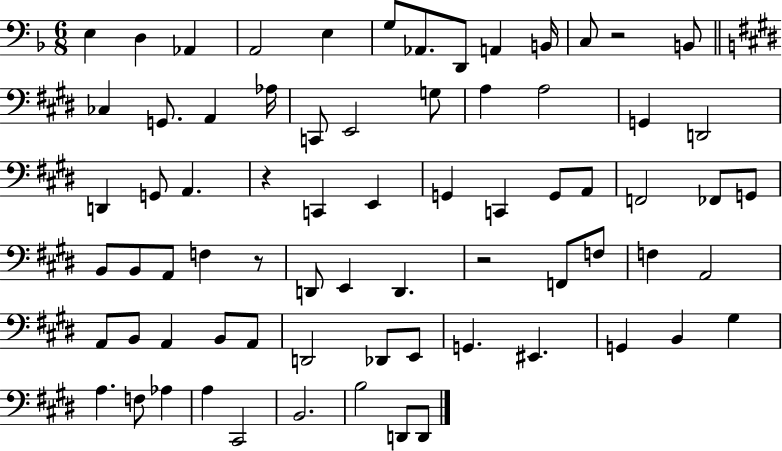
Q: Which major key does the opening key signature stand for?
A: F major